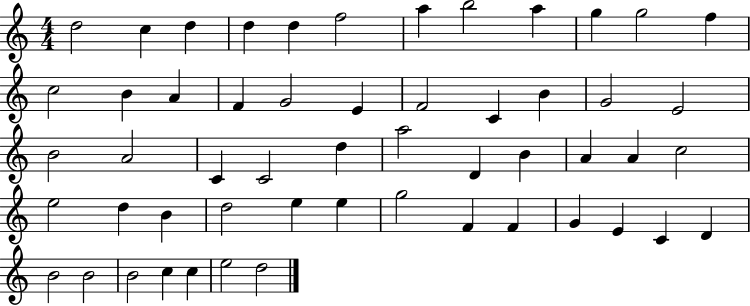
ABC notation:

X:1
T:
M:4/4
L:1/8
K:C
d4 c2 d2 | d2 d2 f4 | a2 b4 a2 | g2 g4 f2 |
c4 B2 A2 | F2 G4 E2 | F4 C2 B2 | G4 E4 |
B4 A4 | C2 C4 d2 | a4 D2 B2 | A2 A2 c4 |
e4 d2 B2 | d4 e2 e2 | g4 F2 F2 | G2 E2 C2 D2 |
B4 B4 | B4 c2 c2 | e4 d4 |]